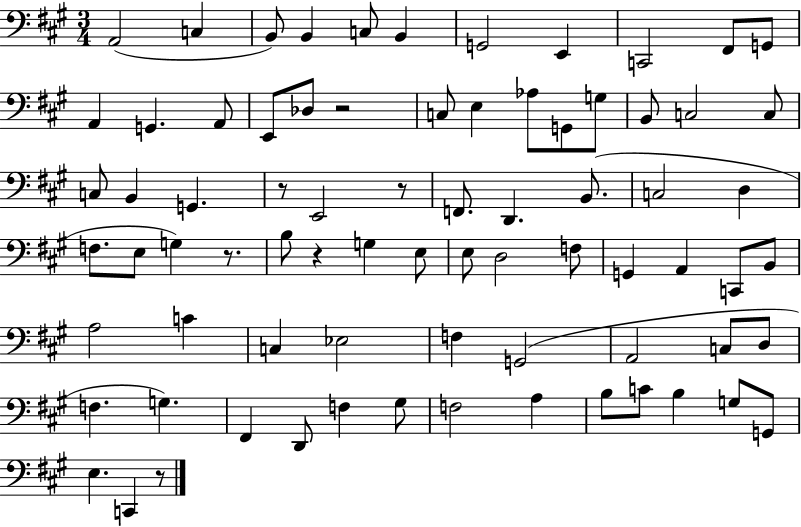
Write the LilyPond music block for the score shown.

{
  \clef bass
  \numericTimeSignature
  \time 3/4
  \key a \major
  a,2( c4 | b,8) b,4 c8 b,4 | g,2 e,4 | c,2 fis,8 g,8 | \break a,4 g,4. a,8 | e,8 des8 r2 | c8 e4 aes8 g,8 g8 | b,8 c2 c8 | \break c8 b,4 g,4. | r8 e,2 r8 | f,8. d,4. b,8.( | c2 d4 | \break f8. e8 g4) r8. | b8 r4 g4 e8 | e8 d2 f8 | g,4 a,4 c,8 b,8 | \break a2 c'4 | c4 ees2 | f4 g,2( | a,2 c8 d8 | \break f4. g4.) | fis,4 d,8 f4 gis8 | f2 a4 | b8 c'8 b4 g8 g,8 | \break e4. c,4 r8 | \bar "|."
}